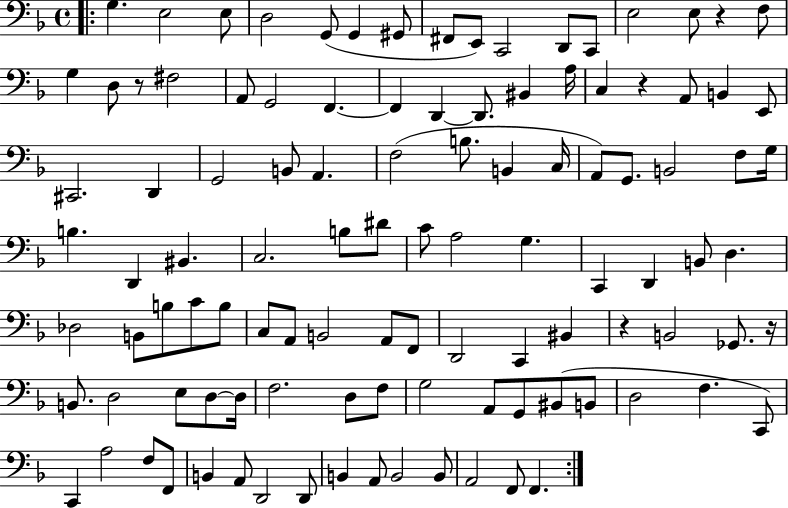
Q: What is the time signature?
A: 4/4